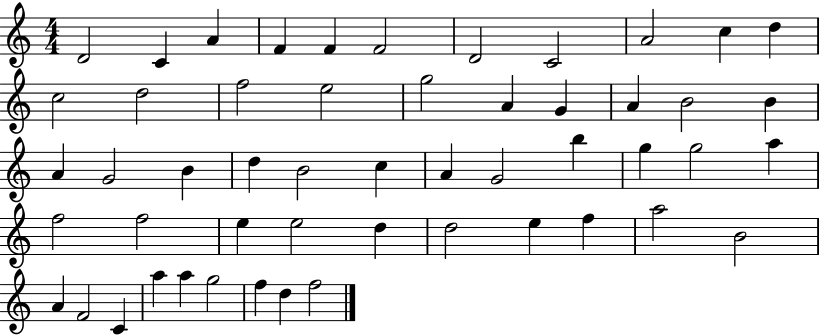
D4/h C4/q A4/q F4/q F4/q F4/h D4/h C4/h A4/h C5/q D5/q C5/h D5/h F5/h E5/h G5/h A4/q G4/q A4/q B4/h B4/q A4/q G4/h B4/q D5/q B4/h C5/q A4/q G4/h B5/q G5/q G5/h A5/q F5/h F5/h E5/q E5/h D5/q D5/h E5/q F5/q A5/h B4/h A4/q F4/h C4/q A5/q A5/q G5/h F5/q D5/q F5/h